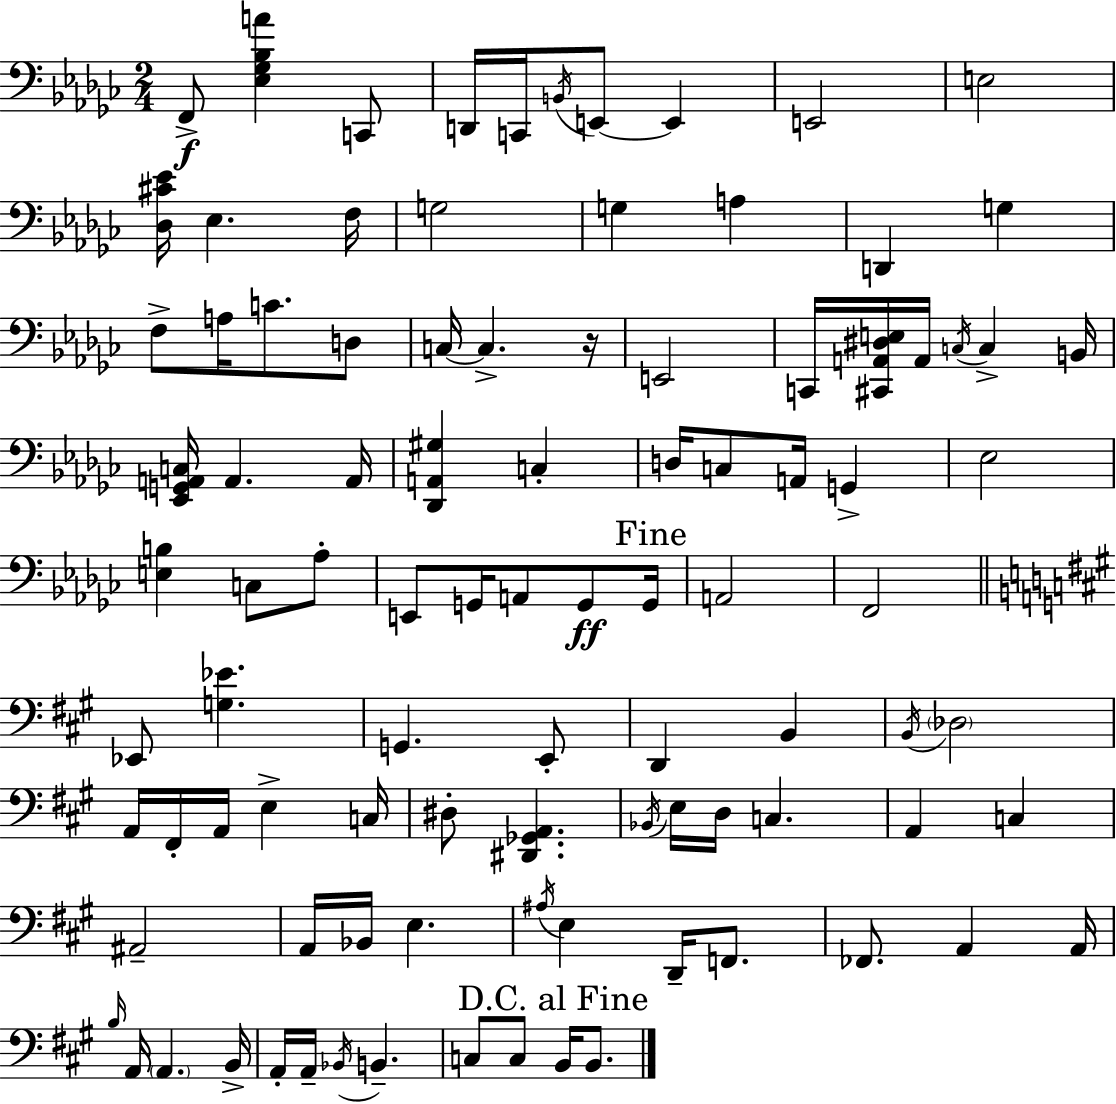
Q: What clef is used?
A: bass